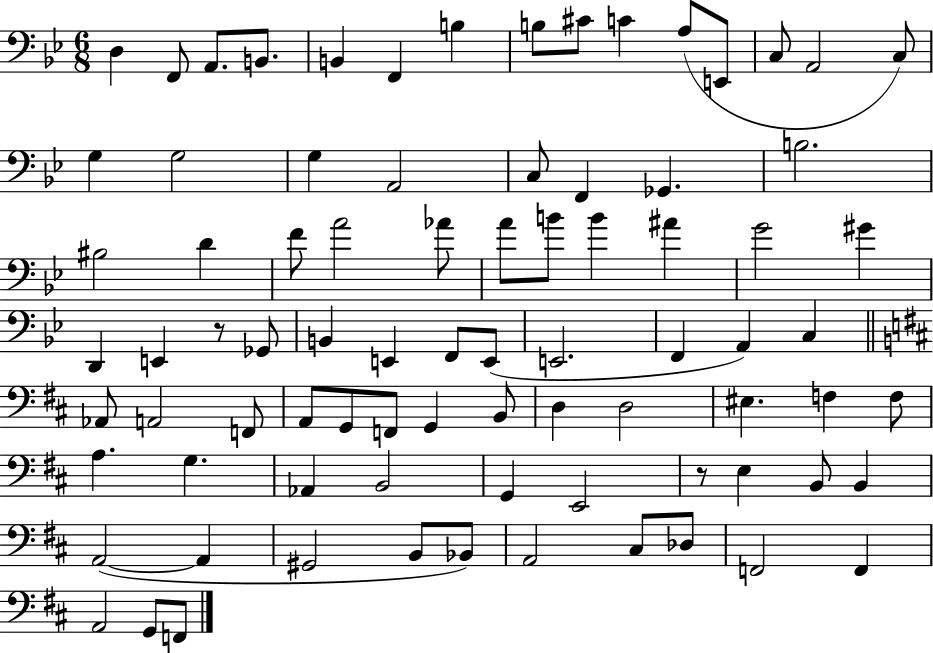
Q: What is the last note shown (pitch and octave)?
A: F2